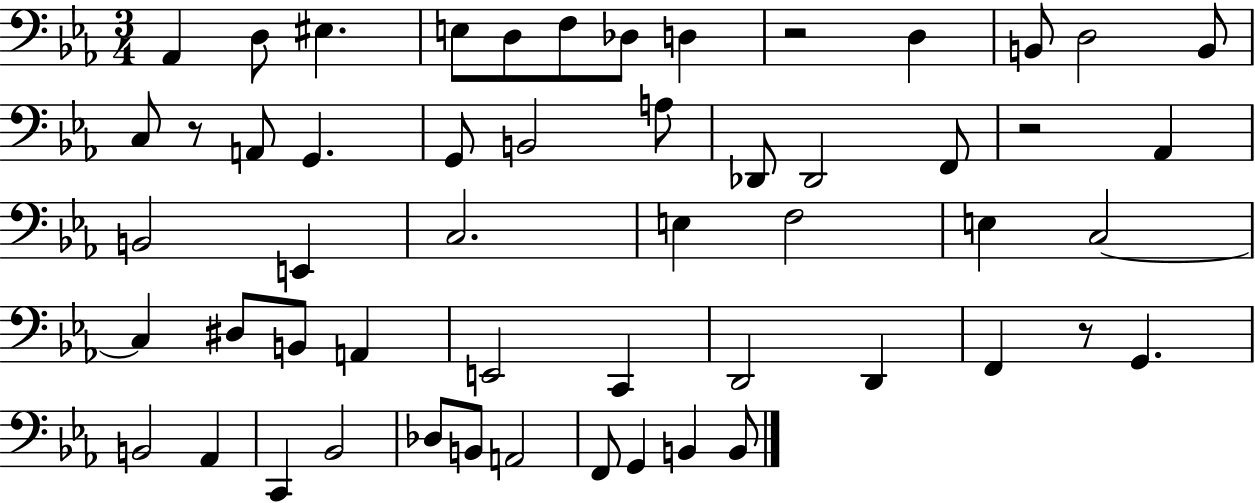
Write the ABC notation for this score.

X:1
T:
M:3/4
L:1/8
K:Eb clef=bass
A,,2 D, ^E,3 | =E, D, F, _D, =D,2 | z4 D,2 | =B,, D,4 =B,, |
C, z =A,, G,,3 | G,, =B,,4 =A, | _D,, _D,,4 F,, | z4 A,,2 |
=B,,4 =E,,2 | C,6 | =E,2 F,4 | =E,2 C,4- |
C,2 ^D, =B,, =A,,2 | =E,,4 C,,2 | D,,4 D,,2 | F,,2 z G,,3 |
=B,,4 A,,2 | C,,2 B,,4 | _D, =B,, =A,,4 | F,, G,,2 =B,,2 =B,, |]